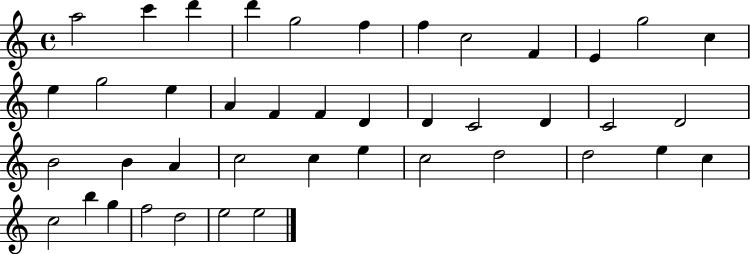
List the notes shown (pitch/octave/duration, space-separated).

A5/h C6/q D6/q D6/q G5/h F5/q F5/q C5/h F4/q E4/q G5/h C5/q E5/q G5/h E5/q A4/q F4/q F4/q D4/q D4/q C4/h D4/q C4/h D4/h B4/h B4/q A4/q C5/h C5/q E5/q C5/h D5/h D5/h E5/q C5/q C5/h B5/q G5/q F5/h D5/h E5/h E5/h